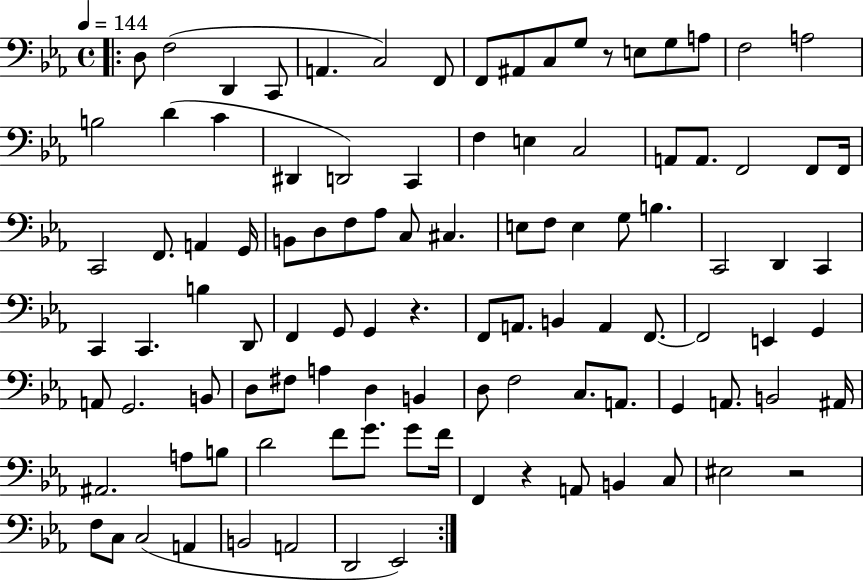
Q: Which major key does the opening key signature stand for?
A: Eb major